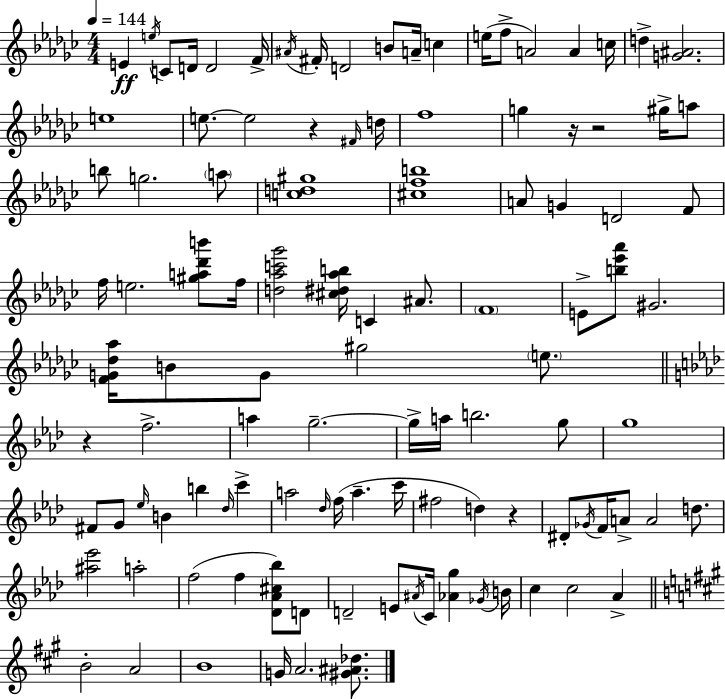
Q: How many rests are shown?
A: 5